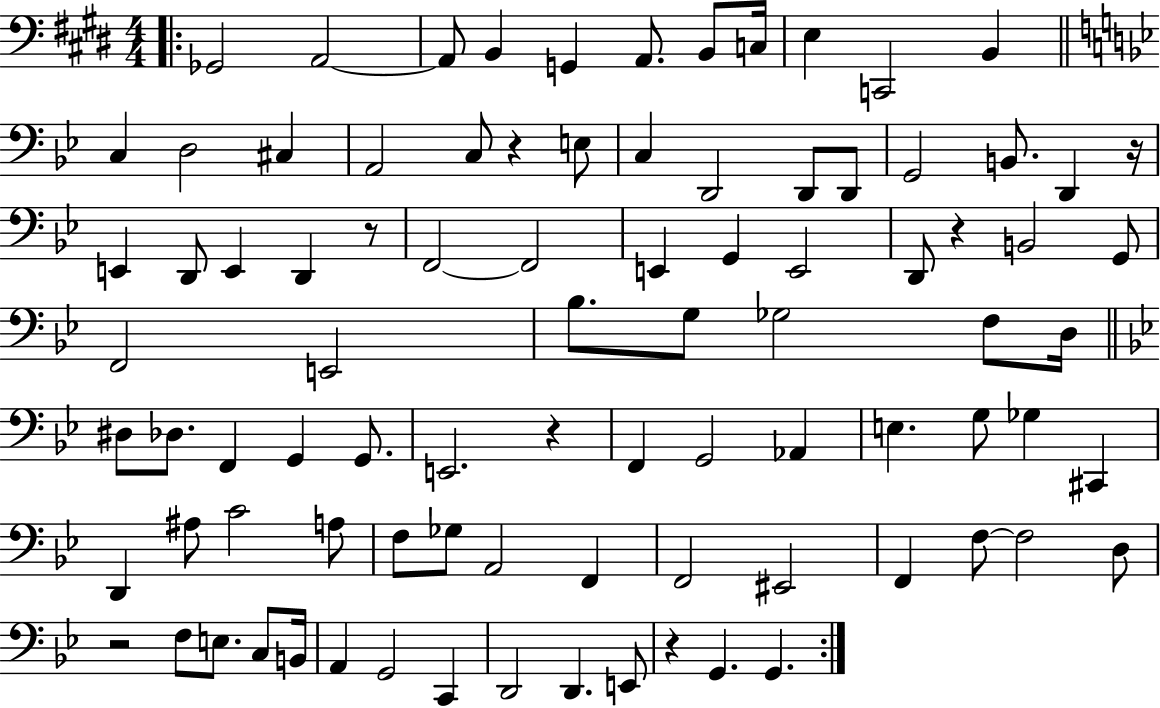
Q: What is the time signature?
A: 4/4